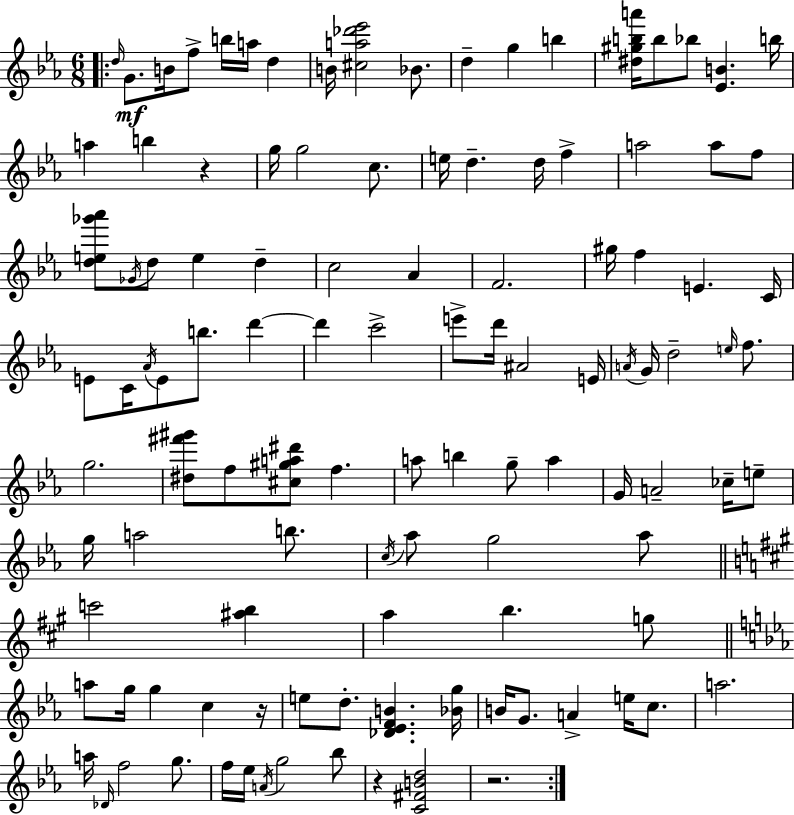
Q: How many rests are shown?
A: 4